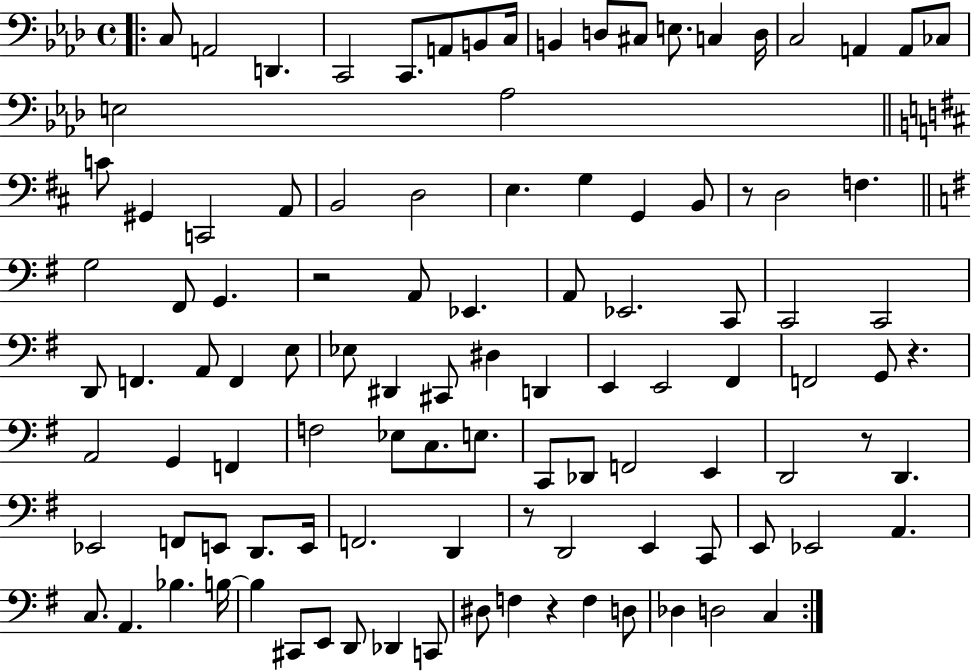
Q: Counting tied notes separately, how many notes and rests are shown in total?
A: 106